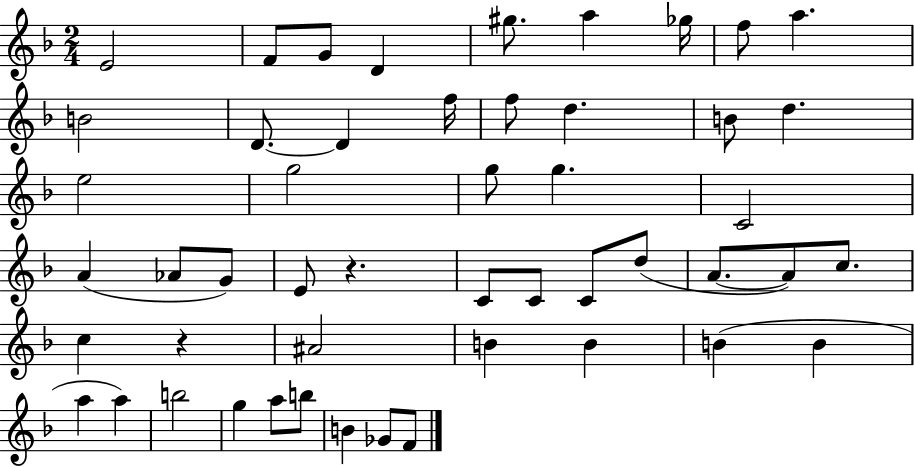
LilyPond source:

{
  \clef treble
  \numericTimeSignature
  \time 2/4
  \key f \major
  e'2 | f'8 g'8 d'4 | gis''8. a''4 ges''16 | f''8 a''4. | \break b'2 | d'8.~ d'4 f''16 | f''8 d''4. | b'8 d''4. | \break e''2 | g''2 | g''8 g''4. | c'2 | \break a'4( aes'8 g'8) | e'8 r4. | c'8 c'8 c'8 d''8( | a'8.~ a'8) c''8. | \break c''4 r4 | ais'2 | b'4 b'4 | b'4( b'4 | \break a''4 a''4) | b''2 | g''4 a''8 b''8 | b'4 ges'8 f'8 | \break \bar "|."
}